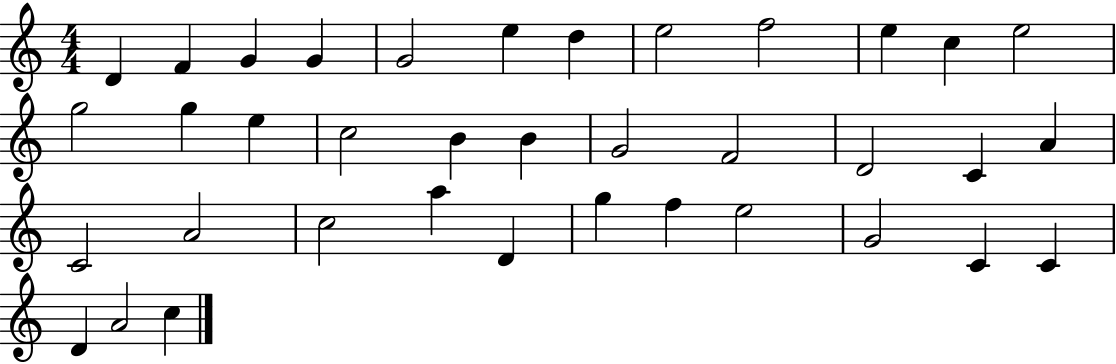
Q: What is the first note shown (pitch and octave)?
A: D4